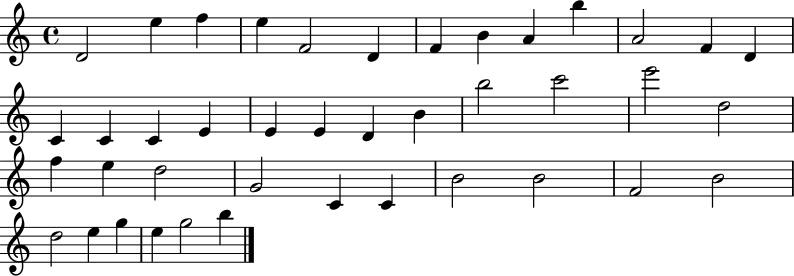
{
  \clef treble
  \time 4/4
  \defaultTimeSignature
  \key c \major
  d'2 e''4 f''4 | e''4 f'2 d'4 | f'4 b'4 a'4 b''4 | a'2 f'4 d'4 | \break c'4 c'4 c'4 e'4 | e'4 e'4 d'4 b'4 | b''2 c'''2 | e'''2 d''2 | \break f''4 e''4 d''2 | g'2 c'4 c'4 | b'2 b'2 | f'2 b'2 | \break d''2 e''4 g''4 | e''4 g''2 b''4 | \bar "|."
}